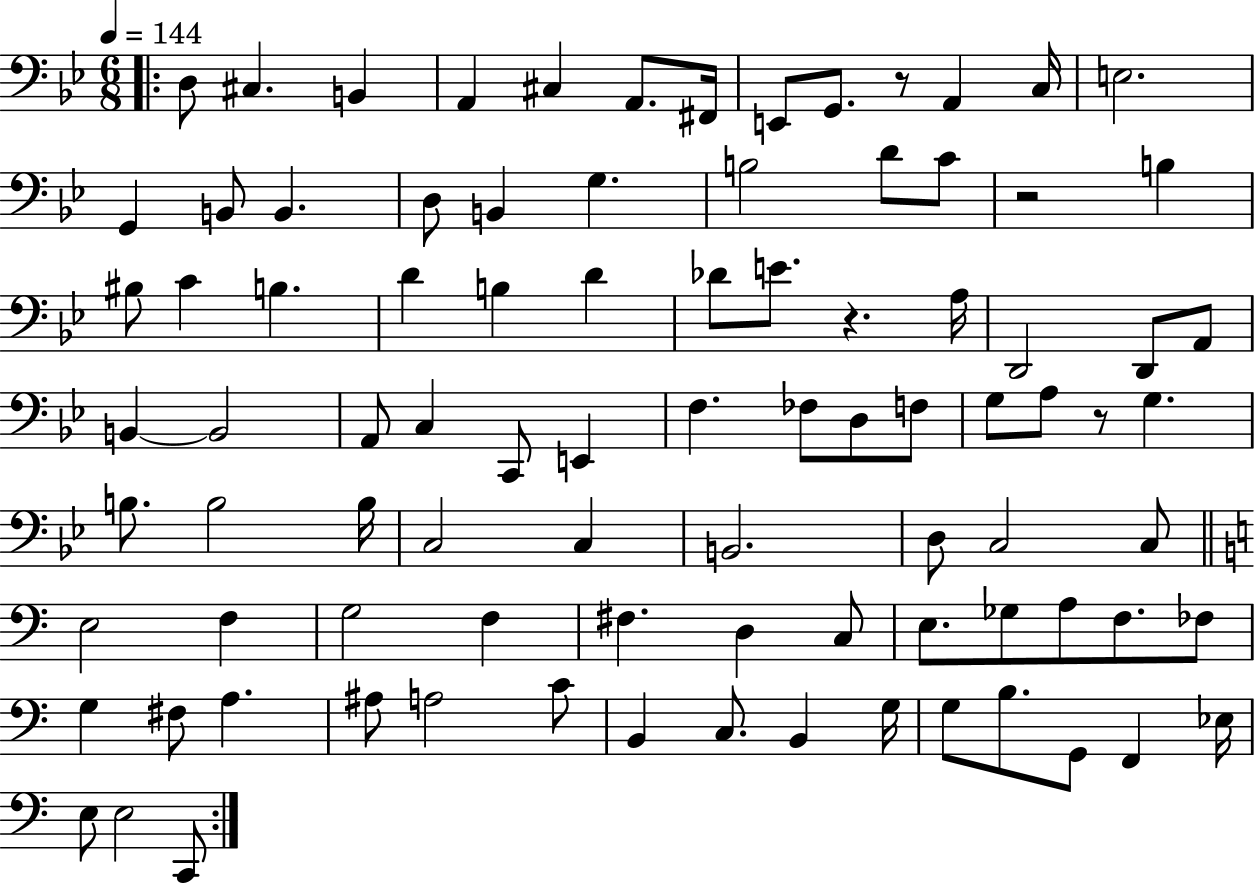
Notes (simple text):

D3/e C#3/q. B2/q A2/q C#3/q A2/e. F#2/s E2/e G2/e. R/e A2/q C3/s E3/h. G2/q B2/e B2/q. D3/e B2/q G3/q. B3/h D4/e C4/e R/h B3/q B#3/e C4/q B3/q. D4/q B3/q D4/q Db4/e E4/e. R/q. A3/s D2/h D2/e A2/e B2/q B2/h A2/e C3/q C2/e E2/q F3/q. Fb3/e D3/e F3/e G3/e A3/e R/e G3/q. B3/e. B3/h B3/s C3/h C3/q B2/h. D3/e C3/h C3/e E3/h F3/q G3/h F3/q F#3/q. D3/q C3/e E3/e. Gb3/e A3/e F3/e. Fb3/e G3/q F#3/e A3/q. A#3/e A3/h C4/e B2/q C3/e. B2/q G3/s G3/e B3/e. G2/e F2/q Eb3/s E3/e E3/h C2/e